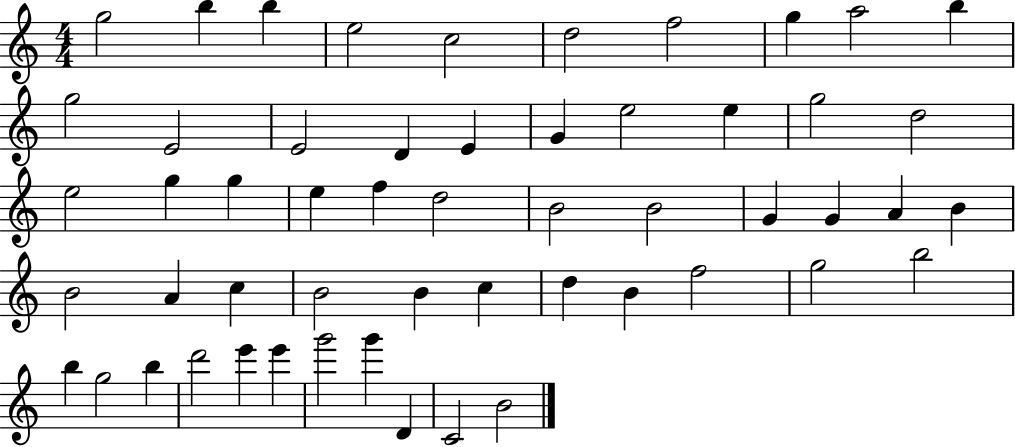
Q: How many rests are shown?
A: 0